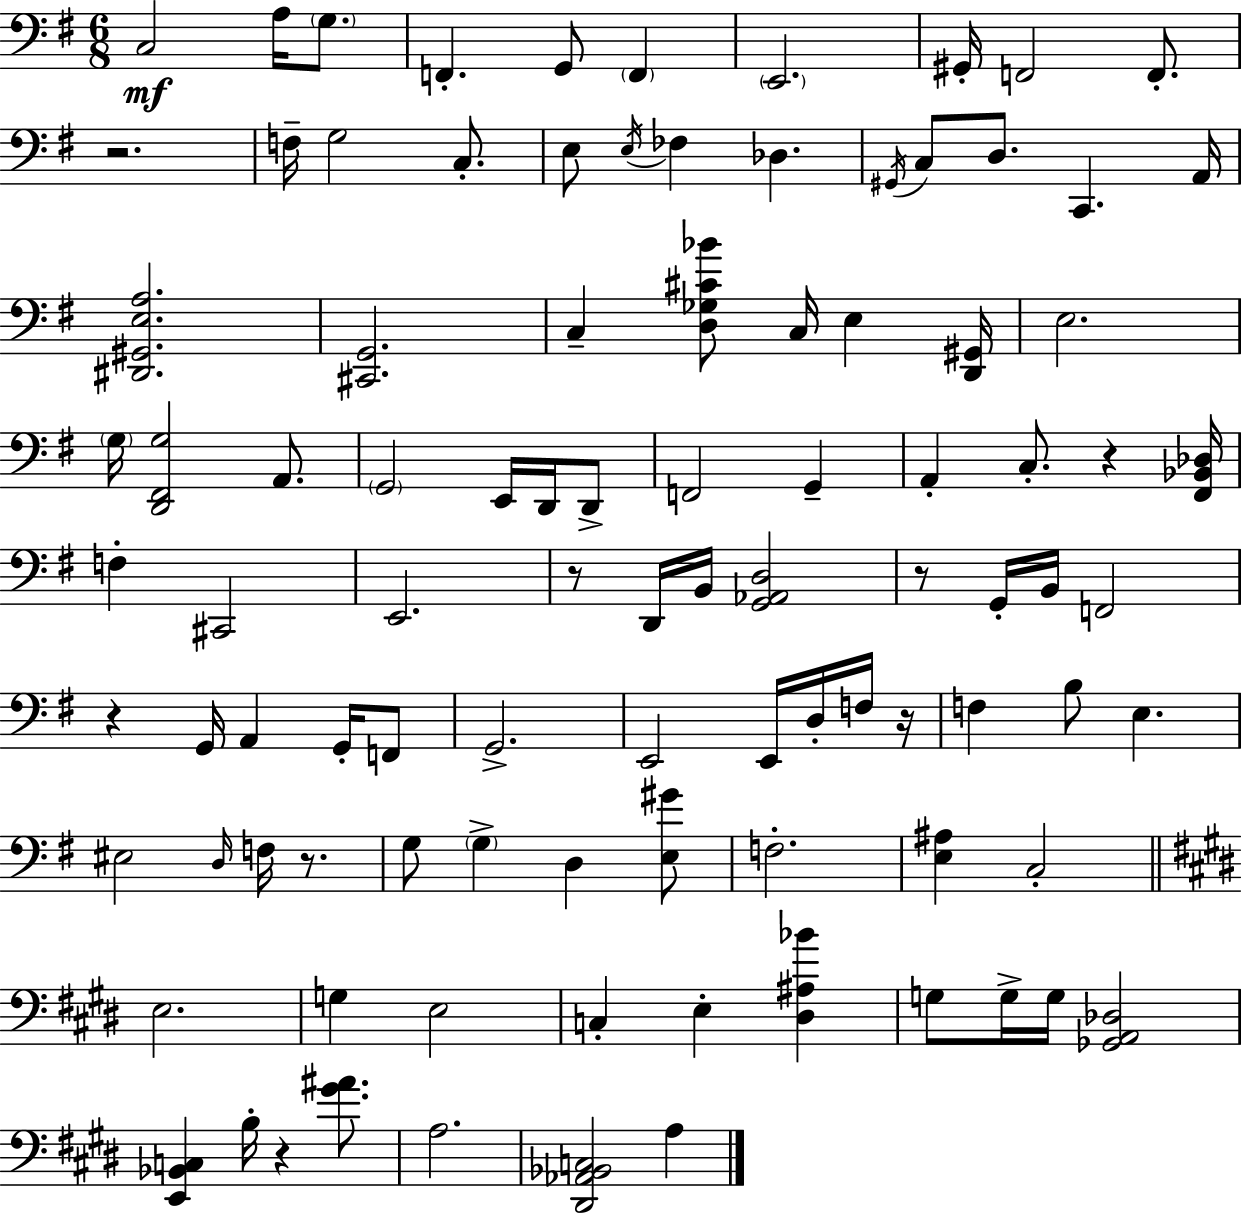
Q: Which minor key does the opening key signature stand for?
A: E minor